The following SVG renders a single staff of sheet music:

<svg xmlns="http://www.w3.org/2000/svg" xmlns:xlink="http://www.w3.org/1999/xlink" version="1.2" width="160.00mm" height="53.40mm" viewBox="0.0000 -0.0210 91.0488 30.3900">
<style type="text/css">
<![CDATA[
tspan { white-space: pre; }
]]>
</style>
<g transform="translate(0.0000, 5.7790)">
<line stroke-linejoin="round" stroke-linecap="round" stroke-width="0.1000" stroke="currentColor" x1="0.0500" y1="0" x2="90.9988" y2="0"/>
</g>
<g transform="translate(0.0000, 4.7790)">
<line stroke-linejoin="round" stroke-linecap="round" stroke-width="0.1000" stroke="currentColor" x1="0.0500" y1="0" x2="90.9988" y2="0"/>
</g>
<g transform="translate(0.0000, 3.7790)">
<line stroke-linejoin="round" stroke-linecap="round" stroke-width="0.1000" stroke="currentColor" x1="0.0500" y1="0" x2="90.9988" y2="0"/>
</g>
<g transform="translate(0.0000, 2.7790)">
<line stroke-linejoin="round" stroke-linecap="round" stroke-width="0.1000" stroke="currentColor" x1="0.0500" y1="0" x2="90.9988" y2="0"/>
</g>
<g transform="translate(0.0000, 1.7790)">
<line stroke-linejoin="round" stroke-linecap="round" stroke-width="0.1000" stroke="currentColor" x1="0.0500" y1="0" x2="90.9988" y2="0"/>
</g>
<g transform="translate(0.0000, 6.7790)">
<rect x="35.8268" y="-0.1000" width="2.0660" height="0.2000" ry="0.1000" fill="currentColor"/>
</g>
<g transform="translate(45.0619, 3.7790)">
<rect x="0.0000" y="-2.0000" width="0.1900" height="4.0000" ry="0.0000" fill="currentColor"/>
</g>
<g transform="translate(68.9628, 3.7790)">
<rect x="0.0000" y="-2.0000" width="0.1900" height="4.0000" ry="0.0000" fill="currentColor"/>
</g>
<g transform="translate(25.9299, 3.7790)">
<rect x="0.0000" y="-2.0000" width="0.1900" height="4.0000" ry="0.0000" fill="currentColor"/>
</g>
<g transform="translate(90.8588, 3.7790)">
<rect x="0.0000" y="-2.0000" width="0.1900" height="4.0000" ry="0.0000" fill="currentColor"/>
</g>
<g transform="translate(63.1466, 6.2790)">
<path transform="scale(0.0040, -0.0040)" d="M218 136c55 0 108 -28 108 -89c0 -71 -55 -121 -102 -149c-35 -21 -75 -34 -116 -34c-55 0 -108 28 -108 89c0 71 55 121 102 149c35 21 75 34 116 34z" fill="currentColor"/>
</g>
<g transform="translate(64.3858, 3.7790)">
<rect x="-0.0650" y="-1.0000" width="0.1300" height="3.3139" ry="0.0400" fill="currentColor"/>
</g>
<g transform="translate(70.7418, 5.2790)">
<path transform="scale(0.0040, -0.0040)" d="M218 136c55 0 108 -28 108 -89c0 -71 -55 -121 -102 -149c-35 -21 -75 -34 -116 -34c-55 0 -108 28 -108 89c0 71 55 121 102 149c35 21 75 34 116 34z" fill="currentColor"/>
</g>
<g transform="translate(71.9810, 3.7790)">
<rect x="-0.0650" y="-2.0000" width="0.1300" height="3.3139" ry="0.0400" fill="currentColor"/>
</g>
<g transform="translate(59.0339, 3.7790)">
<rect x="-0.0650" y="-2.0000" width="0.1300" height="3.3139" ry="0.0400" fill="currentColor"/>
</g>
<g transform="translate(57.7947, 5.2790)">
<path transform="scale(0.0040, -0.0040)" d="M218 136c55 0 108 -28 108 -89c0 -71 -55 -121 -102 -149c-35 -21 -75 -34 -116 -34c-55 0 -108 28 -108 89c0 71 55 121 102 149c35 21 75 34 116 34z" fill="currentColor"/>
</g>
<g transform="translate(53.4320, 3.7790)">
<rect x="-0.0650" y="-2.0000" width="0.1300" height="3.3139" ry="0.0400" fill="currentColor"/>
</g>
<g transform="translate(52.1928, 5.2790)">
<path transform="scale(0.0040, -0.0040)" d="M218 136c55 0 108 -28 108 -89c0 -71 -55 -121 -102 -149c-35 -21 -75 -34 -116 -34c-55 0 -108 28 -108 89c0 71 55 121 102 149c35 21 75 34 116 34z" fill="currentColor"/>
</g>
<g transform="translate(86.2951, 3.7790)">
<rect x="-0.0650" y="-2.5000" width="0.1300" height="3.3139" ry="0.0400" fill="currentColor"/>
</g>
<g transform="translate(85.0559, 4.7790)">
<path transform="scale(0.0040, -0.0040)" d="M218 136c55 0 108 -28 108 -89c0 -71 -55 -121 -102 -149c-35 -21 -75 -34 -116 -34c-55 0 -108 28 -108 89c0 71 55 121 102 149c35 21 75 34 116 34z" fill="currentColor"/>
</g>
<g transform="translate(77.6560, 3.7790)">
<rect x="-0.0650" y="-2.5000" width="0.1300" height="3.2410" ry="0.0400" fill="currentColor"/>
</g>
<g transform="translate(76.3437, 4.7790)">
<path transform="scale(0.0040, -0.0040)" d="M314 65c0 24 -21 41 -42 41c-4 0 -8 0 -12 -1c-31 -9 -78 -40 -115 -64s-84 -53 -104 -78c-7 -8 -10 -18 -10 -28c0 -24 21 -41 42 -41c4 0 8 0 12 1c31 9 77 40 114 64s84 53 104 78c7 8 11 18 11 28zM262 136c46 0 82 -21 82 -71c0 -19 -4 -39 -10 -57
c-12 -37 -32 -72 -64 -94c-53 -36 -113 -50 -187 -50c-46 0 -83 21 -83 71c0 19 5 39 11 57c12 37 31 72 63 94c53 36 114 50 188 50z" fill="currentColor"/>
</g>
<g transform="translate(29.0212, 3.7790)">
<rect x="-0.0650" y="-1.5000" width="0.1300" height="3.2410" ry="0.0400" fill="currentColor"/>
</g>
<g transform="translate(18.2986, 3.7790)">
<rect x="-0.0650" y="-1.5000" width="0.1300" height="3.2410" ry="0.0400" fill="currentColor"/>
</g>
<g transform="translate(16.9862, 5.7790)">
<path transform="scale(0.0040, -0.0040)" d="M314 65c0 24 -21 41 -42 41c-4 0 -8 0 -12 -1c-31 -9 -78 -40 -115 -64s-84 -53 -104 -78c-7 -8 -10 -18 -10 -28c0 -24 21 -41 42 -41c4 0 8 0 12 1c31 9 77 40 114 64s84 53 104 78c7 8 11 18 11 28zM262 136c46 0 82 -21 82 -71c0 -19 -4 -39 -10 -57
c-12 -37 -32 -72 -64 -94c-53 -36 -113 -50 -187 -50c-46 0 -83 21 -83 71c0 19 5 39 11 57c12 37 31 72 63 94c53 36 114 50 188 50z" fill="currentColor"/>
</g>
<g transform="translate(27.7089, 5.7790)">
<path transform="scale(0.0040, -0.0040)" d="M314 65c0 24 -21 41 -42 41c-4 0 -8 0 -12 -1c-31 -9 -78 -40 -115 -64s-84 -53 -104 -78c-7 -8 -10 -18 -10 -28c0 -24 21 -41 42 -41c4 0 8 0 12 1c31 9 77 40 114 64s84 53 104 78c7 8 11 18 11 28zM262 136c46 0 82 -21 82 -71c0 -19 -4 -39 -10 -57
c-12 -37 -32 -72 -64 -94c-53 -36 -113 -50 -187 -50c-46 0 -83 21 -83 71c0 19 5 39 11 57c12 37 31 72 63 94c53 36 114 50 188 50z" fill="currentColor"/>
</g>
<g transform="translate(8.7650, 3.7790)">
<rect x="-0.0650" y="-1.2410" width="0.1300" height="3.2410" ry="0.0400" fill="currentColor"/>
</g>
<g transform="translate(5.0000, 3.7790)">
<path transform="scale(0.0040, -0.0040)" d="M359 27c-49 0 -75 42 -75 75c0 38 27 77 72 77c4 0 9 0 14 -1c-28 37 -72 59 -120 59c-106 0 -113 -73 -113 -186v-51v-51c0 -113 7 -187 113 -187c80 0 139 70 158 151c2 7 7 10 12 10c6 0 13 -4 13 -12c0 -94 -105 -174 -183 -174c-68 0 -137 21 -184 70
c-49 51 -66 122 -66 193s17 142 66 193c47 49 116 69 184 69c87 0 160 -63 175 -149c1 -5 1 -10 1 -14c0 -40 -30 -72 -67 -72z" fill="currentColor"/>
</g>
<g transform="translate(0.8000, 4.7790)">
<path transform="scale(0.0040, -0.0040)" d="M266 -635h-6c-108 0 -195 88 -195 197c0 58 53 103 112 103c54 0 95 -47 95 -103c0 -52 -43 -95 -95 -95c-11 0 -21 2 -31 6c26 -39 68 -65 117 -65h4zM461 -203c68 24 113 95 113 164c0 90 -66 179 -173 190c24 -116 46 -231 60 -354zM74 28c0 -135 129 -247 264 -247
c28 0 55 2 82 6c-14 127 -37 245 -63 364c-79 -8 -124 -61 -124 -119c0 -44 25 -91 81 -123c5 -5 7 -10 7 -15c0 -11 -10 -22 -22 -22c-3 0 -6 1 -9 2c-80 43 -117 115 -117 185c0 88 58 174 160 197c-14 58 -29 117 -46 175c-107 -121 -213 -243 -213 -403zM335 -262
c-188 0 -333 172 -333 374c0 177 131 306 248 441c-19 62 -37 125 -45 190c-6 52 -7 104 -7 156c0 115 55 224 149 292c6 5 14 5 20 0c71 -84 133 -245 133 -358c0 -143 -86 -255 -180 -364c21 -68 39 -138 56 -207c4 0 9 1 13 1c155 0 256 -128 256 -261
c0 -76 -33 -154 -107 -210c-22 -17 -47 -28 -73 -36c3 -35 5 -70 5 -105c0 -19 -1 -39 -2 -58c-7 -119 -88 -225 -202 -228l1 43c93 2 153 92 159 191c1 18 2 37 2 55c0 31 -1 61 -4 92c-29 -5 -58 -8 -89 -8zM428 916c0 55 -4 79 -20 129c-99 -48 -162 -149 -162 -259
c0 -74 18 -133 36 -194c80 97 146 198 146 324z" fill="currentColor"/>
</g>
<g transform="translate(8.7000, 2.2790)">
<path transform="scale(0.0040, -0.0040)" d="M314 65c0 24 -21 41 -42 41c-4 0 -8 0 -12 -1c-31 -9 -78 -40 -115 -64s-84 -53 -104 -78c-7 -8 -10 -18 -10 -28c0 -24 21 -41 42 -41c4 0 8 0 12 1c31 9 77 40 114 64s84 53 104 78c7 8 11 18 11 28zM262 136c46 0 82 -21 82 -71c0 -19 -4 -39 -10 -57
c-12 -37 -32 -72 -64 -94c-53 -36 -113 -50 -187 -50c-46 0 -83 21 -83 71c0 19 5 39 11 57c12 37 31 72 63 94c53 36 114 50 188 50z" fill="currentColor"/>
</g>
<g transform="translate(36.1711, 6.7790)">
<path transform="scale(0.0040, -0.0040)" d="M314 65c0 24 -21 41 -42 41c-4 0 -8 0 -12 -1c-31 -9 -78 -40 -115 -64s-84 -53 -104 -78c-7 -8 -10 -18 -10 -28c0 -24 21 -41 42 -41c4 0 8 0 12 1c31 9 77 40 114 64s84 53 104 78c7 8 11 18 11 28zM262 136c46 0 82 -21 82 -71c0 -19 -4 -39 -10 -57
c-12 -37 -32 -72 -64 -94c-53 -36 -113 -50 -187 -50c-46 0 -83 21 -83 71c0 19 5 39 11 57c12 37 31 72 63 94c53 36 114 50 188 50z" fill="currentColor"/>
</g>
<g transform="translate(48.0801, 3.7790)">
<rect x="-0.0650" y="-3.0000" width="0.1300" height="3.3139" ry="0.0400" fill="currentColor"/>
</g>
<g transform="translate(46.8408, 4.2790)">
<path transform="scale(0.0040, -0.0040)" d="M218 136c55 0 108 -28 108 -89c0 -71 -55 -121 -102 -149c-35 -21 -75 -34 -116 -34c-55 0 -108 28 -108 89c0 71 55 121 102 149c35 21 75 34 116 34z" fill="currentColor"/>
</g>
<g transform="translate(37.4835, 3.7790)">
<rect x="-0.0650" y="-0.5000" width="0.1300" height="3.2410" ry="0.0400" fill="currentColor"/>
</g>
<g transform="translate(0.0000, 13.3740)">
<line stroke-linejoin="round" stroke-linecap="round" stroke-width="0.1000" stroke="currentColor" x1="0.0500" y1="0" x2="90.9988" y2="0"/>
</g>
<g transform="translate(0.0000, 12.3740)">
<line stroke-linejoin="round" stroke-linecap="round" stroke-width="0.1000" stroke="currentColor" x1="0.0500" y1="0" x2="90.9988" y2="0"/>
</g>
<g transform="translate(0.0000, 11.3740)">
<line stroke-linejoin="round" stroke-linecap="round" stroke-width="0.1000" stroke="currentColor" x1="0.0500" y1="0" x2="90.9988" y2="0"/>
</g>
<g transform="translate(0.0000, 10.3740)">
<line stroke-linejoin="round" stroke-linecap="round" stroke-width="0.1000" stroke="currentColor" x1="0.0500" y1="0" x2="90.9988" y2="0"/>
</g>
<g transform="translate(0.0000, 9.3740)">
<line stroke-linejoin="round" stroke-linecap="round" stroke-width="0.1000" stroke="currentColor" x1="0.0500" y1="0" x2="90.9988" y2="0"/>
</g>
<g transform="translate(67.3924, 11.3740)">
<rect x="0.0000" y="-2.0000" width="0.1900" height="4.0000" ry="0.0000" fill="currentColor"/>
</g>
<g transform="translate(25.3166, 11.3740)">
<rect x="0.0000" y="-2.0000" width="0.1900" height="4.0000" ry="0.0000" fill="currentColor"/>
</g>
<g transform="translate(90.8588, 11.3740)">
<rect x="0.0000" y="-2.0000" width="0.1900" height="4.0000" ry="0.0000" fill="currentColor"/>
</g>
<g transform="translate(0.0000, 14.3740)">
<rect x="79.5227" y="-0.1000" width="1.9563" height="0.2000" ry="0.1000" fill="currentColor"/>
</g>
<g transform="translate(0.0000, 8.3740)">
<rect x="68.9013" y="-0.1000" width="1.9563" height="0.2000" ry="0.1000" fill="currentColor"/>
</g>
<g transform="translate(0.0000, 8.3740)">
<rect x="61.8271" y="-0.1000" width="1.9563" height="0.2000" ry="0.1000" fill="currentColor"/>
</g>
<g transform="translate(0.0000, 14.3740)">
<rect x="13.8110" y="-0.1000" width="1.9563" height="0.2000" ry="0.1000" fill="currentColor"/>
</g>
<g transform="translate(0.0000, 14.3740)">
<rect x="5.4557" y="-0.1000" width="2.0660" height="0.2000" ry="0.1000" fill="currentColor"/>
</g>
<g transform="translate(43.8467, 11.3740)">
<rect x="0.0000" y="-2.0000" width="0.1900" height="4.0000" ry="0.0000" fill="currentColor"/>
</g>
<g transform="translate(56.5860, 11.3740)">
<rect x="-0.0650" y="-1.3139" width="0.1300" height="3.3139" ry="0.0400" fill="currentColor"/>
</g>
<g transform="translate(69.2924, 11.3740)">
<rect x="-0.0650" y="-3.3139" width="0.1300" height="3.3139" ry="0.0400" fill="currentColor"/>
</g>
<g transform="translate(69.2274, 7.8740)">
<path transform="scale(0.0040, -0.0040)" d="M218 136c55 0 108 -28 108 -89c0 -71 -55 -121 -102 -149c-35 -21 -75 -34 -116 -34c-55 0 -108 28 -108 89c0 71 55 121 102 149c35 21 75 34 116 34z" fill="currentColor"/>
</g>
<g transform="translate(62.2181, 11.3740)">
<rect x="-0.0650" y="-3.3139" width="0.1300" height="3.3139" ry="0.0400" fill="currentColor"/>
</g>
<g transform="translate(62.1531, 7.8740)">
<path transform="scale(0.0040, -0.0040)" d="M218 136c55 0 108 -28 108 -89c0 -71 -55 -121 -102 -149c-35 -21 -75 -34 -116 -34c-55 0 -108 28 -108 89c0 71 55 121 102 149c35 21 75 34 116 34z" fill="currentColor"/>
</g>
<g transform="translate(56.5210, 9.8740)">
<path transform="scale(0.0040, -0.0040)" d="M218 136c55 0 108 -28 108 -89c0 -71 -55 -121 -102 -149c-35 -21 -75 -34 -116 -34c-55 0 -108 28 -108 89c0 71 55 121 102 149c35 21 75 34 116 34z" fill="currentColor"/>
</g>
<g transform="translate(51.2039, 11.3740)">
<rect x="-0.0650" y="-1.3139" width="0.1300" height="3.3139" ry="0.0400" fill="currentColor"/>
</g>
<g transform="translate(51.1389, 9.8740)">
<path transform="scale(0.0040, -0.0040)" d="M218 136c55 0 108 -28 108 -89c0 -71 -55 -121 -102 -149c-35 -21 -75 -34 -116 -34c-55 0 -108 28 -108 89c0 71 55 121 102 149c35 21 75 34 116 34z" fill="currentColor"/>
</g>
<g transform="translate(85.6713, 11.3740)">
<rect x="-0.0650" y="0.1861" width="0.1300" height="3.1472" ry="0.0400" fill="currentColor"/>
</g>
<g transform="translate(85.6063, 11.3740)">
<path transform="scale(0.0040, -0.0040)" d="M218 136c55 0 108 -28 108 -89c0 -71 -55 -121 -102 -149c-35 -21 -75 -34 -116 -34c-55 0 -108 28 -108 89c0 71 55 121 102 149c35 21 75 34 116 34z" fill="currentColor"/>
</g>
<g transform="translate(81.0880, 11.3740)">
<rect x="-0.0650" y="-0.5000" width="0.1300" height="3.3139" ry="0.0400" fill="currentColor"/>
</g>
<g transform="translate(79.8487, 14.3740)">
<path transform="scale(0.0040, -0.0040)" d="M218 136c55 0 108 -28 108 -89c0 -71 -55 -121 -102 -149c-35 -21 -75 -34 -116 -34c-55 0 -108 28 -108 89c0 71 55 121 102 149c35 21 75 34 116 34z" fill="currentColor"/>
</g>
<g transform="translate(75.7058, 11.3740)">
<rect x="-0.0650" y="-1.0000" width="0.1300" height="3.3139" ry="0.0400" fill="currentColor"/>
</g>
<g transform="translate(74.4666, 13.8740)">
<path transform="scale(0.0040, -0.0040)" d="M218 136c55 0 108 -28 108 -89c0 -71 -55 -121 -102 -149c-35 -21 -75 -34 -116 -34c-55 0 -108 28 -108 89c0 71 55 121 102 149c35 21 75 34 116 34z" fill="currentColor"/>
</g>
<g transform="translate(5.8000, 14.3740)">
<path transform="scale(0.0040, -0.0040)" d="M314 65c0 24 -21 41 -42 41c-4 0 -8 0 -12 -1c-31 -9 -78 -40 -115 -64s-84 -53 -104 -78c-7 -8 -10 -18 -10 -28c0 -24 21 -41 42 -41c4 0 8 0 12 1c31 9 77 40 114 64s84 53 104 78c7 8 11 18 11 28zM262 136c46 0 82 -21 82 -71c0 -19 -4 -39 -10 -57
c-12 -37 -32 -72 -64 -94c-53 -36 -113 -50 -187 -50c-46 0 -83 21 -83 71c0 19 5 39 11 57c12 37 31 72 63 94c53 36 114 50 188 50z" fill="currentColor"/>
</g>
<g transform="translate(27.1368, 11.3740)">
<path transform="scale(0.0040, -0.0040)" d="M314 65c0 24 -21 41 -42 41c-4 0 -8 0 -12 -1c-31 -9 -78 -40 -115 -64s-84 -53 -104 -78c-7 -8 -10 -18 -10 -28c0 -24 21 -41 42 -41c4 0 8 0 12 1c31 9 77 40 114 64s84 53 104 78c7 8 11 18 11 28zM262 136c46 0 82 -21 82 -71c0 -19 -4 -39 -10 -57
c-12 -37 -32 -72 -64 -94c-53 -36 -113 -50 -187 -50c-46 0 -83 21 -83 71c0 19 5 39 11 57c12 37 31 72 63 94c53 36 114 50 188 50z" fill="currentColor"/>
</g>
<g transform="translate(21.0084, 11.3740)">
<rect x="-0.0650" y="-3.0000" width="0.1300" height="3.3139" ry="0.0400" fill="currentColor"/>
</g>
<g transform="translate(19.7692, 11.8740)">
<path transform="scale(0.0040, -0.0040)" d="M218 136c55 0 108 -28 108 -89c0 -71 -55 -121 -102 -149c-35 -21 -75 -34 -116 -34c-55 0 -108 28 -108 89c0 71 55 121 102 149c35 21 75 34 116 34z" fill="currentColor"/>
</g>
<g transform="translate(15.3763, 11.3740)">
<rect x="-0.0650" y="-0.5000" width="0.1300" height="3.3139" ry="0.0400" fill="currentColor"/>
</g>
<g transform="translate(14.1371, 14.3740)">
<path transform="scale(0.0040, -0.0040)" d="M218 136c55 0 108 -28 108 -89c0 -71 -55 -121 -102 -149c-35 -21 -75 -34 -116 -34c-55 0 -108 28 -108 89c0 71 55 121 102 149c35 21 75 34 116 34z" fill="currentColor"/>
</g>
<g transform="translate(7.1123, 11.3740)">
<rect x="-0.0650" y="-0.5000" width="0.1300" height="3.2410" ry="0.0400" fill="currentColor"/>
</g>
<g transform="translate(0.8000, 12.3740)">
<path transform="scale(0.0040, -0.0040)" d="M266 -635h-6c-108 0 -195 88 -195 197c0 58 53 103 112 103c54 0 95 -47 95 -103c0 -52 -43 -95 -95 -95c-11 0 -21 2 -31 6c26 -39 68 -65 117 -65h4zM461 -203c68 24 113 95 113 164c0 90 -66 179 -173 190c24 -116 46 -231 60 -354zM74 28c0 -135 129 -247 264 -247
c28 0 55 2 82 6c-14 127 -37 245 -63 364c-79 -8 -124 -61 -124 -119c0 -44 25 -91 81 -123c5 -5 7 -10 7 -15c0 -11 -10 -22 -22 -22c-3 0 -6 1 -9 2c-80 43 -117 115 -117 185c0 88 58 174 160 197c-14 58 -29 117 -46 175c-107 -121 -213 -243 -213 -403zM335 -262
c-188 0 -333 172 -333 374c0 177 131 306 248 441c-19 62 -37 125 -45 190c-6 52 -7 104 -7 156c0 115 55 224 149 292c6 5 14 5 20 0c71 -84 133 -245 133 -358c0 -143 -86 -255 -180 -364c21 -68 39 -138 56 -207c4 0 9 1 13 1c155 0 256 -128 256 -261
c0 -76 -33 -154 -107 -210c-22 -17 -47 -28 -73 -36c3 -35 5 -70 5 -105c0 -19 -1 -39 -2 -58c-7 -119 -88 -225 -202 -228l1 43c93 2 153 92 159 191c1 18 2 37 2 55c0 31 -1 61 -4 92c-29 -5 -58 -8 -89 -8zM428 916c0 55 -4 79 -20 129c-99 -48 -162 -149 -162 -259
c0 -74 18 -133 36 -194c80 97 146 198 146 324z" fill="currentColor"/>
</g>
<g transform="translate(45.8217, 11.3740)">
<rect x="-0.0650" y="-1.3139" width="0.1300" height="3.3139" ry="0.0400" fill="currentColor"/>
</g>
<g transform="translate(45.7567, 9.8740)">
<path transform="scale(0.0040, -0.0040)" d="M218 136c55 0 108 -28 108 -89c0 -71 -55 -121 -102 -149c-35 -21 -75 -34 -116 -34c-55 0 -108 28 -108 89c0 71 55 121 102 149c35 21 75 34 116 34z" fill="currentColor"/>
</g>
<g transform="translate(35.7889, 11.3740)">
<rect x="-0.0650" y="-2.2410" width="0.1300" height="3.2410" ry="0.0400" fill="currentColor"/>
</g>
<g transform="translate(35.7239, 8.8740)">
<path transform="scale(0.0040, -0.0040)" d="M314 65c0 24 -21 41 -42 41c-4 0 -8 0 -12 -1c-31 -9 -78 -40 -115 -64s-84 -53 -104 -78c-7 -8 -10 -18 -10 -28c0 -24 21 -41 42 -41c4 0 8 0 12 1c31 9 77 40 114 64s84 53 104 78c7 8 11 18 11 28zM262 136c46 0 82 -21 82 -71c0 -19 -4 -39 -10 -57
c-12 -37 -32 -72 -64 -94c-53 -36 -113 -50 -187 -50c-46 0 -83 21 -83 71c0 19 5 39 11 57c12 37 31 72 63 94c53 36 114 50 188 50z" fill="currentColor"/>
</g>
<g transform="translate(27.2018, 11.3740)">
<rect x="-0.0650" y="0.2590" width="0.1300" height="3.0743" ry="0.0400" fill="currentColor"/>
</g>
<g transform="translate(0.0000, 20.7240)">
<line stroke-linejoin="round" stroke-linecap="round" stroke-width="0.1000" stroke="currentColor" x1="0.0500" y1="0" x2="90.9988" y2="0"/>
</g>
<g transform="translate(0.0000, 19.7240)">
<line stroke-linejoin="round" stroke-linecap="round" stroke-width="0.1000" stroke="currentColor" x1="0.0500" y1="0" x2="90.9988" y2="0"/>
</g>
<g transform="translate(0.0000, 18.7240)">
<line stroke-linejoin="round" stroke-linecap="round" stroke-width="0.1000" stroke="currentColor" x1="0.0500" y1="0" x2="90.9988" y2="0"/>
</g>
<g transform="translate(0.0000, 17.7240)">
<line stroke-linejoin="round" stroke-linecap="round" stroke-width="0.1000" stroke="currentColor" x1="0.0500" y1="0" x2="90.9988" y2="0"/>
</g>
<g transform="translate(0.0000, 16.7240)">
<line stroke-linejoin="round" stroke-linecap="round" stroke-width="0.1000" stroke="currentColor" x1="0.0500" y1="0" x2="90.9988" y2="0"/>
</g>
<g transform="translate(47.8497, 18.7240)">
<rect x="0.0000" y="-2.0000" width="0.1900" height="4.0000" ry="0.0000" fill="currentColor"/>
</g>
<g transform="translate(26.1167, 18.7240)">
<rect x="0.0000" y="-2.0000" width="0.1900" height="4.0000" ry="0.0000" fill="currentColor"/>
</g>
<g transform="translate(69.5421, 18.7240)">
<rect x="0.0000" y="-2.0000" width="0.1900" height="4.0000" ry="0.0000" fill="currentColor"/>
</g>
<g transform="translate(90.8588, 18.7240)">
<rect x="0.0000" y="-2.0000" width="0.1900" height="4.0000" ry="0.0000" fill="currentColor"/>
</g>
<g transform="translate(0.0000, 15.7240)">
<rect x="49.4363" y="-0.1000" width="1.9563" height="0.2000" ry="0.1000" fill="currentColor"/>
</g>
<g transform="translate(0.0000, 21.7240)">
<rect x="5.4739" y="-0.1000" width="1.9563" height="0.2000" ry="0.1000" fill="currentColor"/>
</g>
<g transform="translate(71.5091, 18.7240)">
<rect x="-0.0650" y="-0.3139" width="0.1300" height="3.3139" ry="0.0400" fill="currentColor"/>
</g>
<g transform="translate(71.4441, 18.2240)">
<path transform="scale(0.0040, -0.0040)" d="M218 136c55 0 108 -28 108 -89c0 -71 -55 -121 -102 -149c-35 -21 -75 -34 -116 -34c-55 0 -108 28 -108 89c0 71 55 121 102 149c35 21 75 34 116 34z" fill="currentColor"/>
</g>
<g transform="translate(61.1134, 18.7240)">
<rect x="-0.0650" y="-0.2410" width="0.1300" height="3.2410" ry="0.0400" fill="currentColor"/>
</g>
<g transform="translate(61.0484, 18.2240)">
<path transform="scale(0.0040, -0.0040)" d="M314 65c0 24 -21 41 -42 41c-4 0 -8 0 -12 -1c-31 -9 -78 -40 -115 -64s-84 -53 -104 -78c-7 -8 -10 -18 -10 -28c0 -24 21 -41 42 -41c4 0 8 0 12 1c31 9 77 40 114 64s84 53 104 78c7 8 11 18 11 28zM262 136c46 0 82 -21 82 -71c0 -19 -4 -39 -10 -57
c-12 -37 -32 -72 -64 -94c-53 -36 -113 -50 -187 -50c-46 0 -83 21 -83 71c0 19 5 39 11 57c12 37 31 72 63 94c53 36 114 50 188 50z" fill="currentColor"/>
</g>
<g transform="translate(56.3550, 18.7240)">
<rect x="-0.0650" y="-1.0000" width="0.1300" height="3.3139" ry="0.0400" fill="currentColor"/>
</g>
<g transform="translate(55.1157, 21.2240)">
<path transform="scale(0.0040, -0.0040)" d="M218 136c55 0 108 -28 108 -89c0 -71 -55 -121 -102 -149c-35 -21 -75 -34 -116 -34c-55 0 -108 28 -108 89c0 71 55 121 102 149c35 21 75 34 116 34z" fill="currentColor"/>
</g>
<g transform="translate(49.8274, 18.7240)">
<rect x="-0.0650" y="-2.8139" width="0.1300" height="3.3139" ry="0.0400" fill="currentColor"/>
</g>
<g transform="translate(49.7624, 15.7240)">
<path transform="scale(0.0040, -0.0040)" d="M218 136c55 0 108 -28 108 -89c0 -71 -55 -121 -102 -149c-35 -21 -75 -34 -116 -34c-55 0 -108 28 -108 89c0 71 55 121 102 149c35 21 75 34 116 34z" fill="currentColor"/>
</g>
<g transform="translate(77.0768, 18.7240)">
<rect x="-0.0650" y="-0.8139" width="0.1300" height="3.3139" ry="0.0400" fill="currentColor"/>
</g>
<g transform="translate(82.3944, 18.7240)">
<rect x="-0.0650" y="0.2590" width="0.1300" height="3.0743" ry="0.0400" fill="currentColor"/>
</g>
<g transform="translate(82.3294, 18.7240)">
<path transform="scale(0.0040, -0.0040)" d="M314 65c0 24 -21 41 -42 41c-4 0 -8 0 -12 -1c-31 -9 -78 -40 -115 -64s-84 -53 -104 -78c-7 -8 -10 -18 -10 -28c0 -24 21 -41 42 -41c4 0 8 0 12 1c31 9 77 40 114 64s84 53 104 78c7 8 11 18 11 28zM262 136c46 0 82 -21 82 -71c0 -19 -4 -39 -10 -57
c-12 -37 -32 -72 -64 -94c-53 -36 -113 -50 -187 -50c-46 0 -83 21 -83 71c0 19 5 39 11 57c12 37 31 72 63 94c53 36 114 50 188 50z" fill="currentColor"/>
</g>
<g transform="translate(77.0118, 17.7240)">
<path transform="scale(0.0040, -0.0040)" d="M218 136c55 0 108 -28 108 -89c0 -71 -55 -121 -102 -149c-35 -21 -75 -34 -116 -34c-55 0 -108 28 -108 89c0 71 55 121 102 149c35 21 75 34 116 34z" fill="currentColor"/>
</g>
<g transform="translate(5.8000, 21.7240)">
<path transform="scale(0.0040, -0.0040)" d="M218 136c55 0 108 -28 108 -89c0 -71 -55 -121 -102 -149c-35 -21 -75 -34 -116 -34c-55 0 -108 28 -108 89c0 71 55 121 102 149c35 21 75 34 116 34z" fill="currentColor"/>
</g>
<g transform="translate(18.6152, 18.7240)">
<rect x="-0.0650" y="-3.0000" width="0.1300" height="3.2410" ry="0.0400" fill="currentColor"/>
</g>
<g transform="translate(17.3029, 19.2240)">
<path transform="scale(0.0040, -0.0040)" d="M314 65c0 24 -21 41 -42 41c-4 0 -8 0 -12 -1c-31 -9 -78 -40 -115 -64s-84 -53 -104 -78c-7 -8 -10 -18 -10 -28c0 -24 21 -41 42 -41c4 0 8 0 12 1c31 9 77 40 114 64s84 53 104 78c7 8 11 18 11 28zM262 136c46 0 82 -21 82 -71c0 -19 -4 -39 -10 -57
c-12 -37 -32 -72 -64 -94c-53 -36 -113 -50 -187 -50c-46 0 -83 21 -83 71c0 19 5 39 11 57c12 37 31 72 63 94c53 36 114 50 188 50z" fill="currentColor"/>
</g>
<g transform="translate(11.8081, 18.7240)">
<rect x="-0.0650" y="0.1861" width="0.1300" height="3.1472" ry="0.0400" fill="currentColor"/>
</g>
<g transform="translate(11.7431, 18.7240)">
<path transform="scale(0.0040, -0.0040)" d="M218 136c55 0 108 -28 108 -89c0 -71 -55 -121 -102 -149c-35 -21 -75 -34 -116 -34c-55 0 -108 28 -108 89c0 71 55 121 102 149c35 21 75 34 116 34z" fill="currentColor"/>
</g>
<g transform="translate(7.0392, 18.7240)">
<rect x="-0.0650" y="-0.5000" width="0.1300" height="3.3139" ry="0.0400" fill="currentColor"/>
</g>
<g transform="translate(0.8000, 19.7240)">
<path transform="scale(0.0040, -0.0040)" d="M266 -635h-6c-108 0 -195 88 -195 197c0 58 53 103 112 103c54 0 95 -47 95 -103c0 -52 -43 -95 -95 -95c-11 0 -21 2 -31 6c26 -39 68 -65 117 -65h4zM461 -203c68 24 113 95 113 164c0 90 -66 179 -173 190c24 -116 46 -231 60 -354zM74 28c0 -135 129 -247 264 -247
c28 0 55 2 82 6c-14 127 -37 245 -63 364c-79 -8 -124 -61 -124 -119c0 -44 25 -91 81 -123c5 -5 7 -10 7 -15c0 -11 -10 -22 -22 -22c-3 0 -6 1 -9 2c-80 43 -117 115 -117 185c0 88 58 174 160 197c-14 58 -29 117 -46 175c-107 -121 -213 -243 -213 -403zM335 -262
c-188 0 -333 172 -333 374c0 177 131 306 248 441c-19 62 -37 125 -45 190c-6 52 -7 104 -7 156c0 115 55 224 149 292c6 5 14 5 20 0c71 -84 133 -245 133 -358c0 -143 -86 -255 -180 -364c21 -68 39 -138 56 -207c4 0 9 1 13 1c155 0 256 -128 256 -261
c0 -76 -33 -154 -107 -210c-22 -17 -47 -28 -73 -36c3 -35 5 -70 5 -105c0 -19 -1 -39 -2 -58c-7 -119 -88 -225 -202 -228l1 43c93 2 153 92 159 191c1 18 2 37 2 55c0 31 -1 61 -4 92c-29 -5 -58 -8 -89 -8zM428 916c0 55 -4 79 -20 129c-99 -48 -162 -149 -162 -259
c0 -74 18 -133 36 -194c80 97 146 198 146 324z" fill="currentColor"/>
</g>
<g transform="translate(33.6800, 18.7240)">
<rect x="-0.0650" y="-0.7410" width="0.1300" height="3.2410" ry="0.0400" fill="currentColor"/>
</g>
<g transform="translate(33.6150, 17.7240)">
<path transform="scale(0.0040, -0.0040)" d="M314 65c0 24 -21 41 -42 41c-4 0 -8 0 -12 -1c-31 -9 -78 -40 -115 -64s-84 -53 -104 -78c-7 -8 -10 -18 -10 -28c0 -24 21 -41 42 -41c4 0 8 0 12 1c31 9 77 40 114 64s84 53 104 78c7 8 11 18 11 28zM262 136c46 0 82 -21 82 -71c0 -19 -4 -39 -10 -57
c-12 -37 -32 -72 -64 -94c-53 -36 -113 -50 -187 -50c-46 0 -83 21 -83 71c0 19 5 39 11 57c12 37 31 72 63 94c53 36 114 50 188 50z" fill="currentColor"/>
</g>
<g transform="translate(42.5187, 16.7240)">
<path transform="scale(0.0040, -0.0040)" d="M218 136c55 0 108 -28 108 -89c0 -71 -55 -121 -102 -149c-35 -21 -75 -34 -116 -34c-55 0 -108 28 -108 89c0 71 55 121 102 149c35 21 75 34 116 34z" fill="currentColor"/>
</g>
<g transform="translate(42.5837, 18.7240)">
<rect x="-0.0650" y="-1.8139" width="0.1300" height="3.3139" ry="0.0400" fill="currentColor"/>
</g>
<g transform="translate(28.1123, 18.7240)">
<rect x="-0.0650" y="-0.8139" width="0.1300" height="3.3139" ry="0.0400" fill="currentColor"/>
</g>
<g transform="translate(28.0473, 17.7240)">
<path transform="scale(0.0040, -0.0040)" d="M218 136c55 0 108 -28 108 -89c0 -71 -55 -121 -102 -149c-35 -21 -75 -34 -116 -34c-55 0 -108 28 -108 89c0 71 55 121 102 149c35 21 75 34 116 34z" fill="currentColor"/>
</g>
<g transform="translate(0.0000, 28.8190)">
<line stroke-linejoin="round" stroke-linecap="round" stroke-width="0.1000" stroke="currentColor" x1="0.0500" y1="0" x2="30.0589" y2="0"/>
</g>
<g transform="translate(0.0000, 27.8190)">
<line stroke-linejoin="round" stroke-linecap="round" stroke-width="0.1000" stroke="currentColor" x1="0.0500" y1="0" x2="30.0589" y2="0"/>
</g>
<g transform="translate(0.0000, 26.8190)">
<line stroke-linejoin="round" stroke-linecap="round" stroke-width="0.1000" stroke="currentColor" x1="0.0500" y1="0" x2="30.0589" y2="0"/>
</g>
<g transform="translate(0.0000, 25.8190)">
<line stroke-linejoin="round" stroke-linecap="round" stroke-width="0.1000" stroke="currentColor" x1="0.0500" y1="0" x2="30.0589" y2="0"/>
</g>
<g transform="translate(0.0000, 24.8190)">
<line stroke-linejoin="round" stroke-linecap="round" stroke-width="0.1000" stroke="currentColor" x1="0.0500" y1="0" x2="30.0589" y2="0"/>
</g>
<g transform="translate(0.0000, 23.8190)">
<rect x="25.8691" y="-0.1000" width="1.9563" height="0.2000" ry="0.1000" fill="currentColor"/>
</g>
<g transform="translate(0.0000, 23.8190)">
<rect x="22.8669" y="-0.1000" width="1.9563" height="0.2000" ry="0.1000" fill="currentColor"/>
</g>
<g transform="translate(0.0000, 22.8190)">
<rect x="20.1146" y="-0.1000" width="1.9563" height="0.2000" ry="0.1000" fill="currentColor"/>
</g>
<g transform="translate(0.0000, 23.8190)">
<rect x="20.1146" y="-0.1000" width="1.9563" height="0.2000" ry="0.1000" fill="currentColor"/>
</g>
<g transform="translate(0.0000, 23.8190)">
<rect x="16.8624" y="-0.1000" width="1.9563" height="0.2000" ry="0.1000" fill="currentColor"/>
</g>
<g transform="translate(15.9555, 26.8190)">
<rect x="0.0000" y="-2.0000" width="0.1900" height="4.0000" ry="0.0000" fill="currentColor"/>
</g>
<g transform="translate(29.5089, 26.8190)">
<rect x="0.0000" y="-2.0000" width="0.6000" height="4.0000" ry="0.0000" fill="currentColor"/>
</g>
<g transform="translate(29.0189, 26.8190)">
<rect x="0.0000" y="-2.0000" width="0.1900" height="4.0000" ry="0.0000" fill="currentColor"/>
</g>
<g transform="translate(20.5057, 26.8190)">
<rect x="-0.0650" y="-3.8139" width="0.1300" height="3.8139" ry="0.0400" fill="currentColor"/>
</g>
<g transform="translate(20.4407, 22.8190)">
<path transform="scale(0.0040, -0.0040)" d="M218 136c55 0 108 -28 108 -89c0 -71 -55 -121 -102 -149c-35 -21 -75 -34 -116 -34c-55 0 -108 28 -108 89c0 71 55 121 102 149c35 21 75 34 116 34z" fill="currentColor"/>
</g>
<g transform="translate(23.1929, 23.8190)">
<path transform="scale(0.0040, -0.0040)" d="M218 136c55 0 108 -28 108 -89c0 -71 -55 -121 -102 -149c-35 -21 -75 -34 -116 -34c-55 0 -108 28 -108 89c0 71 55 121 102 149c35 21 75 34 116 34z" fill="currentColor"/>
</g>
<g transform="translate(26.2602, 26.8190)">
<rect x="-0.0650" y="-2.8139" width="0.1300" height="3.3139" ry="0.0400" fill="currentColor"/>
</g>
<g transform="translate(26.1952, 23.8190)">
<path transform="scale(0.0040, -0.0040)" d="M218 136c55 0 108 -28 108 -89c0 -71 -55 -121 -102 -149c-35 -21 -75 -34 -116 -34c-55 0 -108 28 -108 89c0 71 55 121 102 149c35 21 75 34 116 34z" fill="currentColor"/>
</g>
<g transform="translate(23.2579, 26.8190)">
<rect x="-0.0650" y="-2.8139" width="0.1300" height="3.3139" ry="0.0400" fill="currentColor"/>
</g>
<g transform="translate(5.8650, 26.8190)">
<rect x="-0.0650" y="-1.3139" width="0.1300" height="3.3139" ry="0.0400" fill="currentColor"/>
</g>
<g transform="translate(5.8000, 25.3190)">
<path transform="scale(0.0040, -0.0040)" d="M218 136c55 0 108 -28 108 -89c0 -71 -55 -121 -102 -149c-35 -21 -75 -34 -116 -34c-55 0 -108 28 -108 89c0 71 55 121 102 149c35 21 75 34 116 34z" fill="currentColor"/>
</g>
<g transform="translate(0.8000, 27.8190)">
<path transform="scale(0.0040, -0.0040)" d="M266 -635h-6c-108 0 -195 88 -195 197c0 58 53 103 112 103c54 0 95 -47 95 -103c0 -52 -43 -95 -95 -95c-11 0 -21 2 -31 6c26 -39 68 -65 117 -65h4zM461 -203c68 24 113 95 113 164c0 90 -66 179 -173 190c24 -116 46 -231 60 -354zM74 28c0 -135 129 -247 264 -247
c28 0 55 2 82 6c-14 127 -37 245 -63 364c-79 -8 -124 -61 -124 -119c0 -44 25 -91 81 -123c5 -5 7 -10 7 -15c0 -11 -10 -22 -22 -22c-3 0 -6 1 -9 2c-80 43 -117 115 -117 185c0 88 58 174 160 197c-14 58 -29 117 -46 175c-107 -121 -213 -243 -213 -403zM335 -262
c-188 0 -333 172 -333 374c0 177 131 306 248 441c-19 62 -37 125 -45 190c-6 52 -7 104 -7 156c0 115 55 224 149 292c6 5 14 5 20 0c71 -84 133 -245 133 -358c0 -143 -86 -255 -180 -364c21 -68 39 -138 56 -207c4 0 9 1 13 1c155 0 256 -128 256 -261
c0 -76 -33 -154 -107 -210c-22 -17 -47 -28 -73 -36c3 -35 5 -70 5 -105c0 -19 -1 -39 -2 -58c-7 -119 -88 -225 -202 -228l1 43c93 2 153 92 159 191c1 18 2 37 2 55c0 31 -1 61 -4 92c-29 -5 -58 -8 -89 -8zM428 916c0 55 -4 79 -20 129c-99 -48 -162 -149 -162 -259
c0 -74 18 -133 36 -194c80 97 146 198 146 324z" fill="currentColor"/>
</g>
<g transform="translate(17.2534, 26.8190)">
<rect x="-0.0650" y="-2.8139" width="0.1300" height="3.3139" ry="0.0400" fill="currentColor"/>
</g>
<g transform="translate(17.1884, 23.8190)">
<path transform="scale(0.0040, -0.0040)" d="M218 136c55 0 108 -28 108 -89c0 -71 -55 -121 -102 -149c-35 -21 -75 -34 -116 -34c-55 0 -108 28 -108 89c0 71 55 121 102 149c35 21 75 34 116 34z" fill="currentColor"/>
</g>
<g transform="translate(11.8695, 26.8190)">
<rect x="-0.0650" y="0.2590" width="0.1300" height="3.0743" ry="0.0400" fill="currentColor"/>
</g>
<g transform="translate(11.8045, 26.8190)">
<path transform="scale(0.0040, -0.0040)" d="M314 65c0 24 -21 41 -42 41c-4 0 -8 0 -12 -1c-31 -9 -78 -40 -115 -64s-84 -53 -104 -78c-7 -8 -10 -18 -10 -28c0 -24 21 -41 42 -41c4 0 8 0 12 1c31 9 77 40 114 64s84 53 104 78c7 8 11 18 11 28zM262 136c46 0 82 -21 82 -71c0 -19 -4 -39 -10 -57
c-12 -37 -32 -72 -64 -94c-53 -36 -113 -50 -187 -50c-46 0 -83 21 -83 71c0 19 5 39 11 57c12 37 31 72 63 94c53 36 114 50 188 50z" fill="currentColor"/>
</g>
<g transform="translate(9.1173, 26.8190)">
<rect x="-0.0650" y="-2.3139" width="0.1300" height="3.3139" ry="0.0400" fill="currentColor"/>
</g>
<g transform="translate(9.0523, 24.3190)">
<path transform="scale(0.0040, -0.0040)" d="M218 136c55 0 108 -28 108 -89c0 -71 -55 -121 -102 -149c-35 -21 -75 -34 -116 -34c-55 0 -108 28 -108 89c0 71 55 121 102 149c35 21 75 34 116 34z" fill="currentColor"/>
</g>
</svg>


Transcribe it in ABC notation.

X:1
T:
M:C
L:1/8
K:C
e4 E4 | E4 C4 | A2 F2 F2 D2 | F2 G4 G2 |
C4 C2 A2 | B4 g4 | e2 e2 e2 b2 | b2 D2 C2 B2 |
C2 B2 A4 | d2 d4 f2 | a2 D2 c4 | c2 d2 B4 |
e2 g2 B4 | a2 c'2 a2 a2 |]